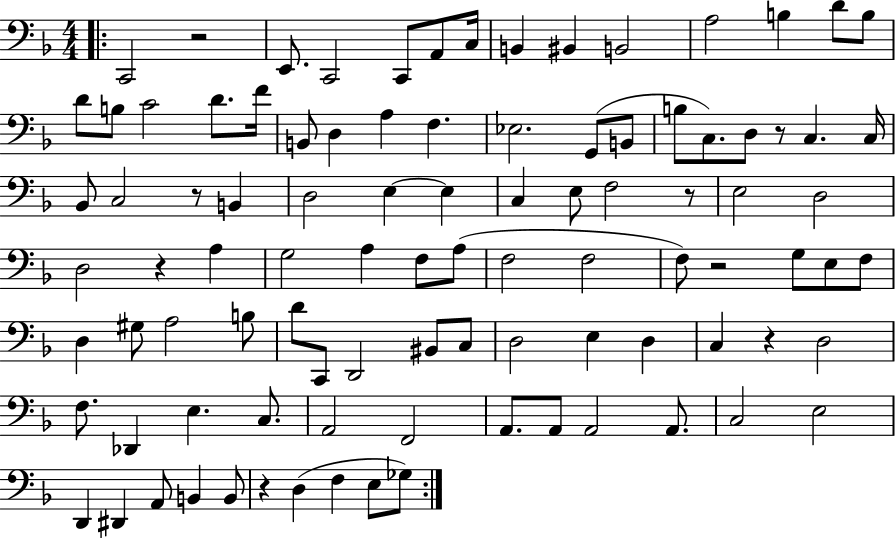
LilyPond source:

{
  \clef bass
  \numericTimeSignature
  \time 4/4
  \key f \major
  \repeat volta 2 { \bar ".|:" c,2 r2 | e,8. c,2 c,8 a,8 c16 | b,4 bis,4 b,2 | a2 b4 d'8 b8 | \break d'8 b8 c'2 d'8. f'16 | b,8 d4 a4 f4. | ees2. g,8( b,8 | b8 c8.) d8 r8 c4. c16 | \break bes,8 c2 r8 b,4 | d2 e4~ e4 | c4 e8 f2 r8 | e2 d2 | \break d2 r4 a4 | g2 a4 f8 a8( | f2 f2 | f8) r2 g8 e8 f8 | \break d4 gis8 a2 b8 | d'8 c,8 d,2 bis,8 c8 | d2 e4 d4 | c4 r4 d2 | \break f8. des,4 e4. c8. | a,2 f,2 | a,8. a,8 a,2 a,8. | c2 e2 | \break d,4 dis,4 a,8 b,4 b,8 | r4 d4( f4 e8 ges8) | }
}